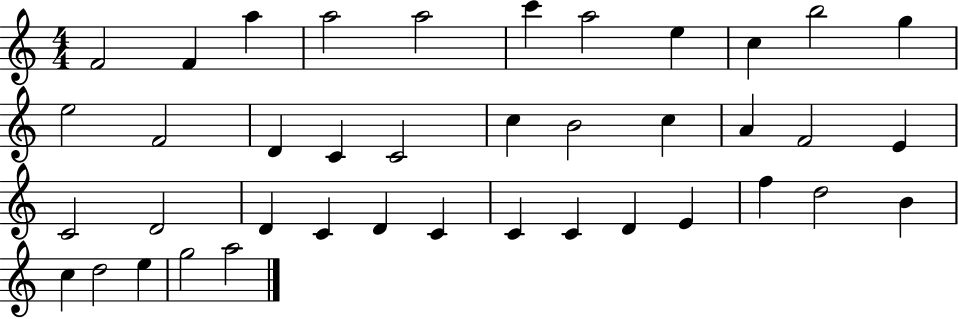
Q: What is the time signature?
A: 4/4